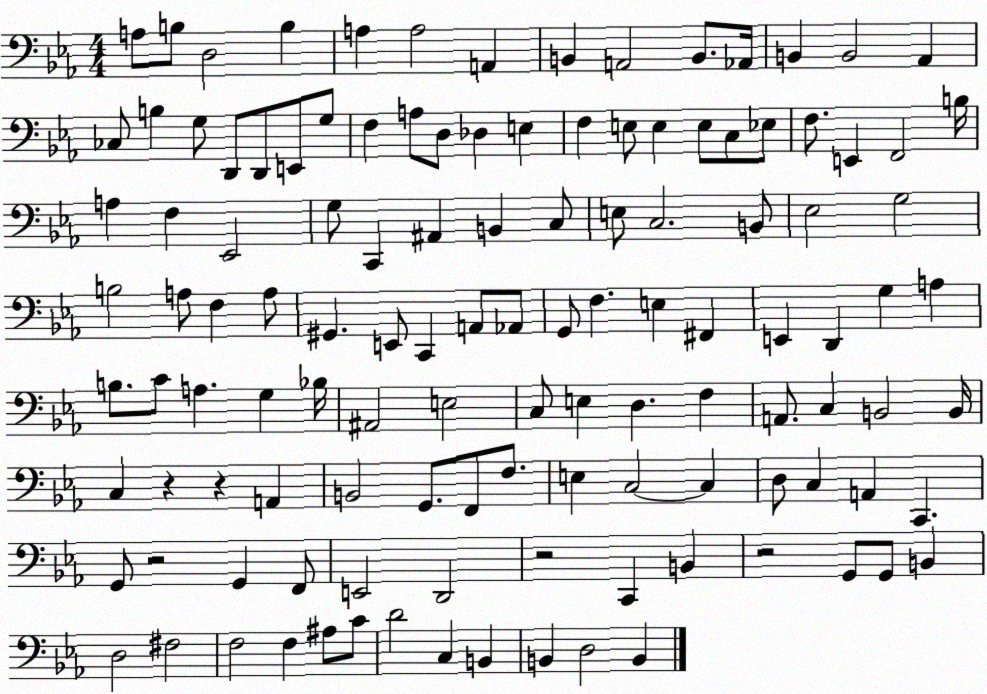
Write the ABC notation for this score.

X:1
T:
M:4/4
L:1/8
K:Eb clef=bass
=A, =B, D,4 =B,2 | =A,2 =A,4 =A,,2 | =B,,2 =A,,4 =B,,3/2 _A,,/2 | =B,,2 =B,,4 A,,2 |
_C, =B,2 G, D,, D,, =E,, G, | F,2 =A, D, _D,2 =E,2 | F,2 =E, =E,2 =E, C, _E, | F,3/2 =E,,2 F,,4 =B,/2 |
=A,2 F,2 E,,4 | G, C,,2 ^A,,2 =B,,2 C, | =E, C,6 =B,, | E,4 G,4 |
=B,4 =A, F,2 =A, | ^G,,3 =E,, C,,2 =A,, _A,, | G,, F,3 =E,2 ^F,,2 | =E,,2 D,,2 G,2 =A,2 |
=B,3/2 C =A,3 G,2 _B,/2 | ^A,,4 =E,4 | C, =E,2 D,3 F,2 | =A,,3/2 C,2 =B,,4 =B,,/2 |
C,2 z2 z2 =A,,2 | =B,,4 G,,3/2 F,, F,3/2 | =E,2 C,4- C,2 | D, C,2 =A,,2 C,,3 |
G,, z4 G,,2 F,, | =E,,4 D,,4 | z4 C,,2 =B,,2 | z4 G,, G,, =B,,2 |
D,4 ^F,4 | F,4 F,2 ^A, C | D4 C,2 =B,,2 | =B,,2 D,4 =B,,2 |]